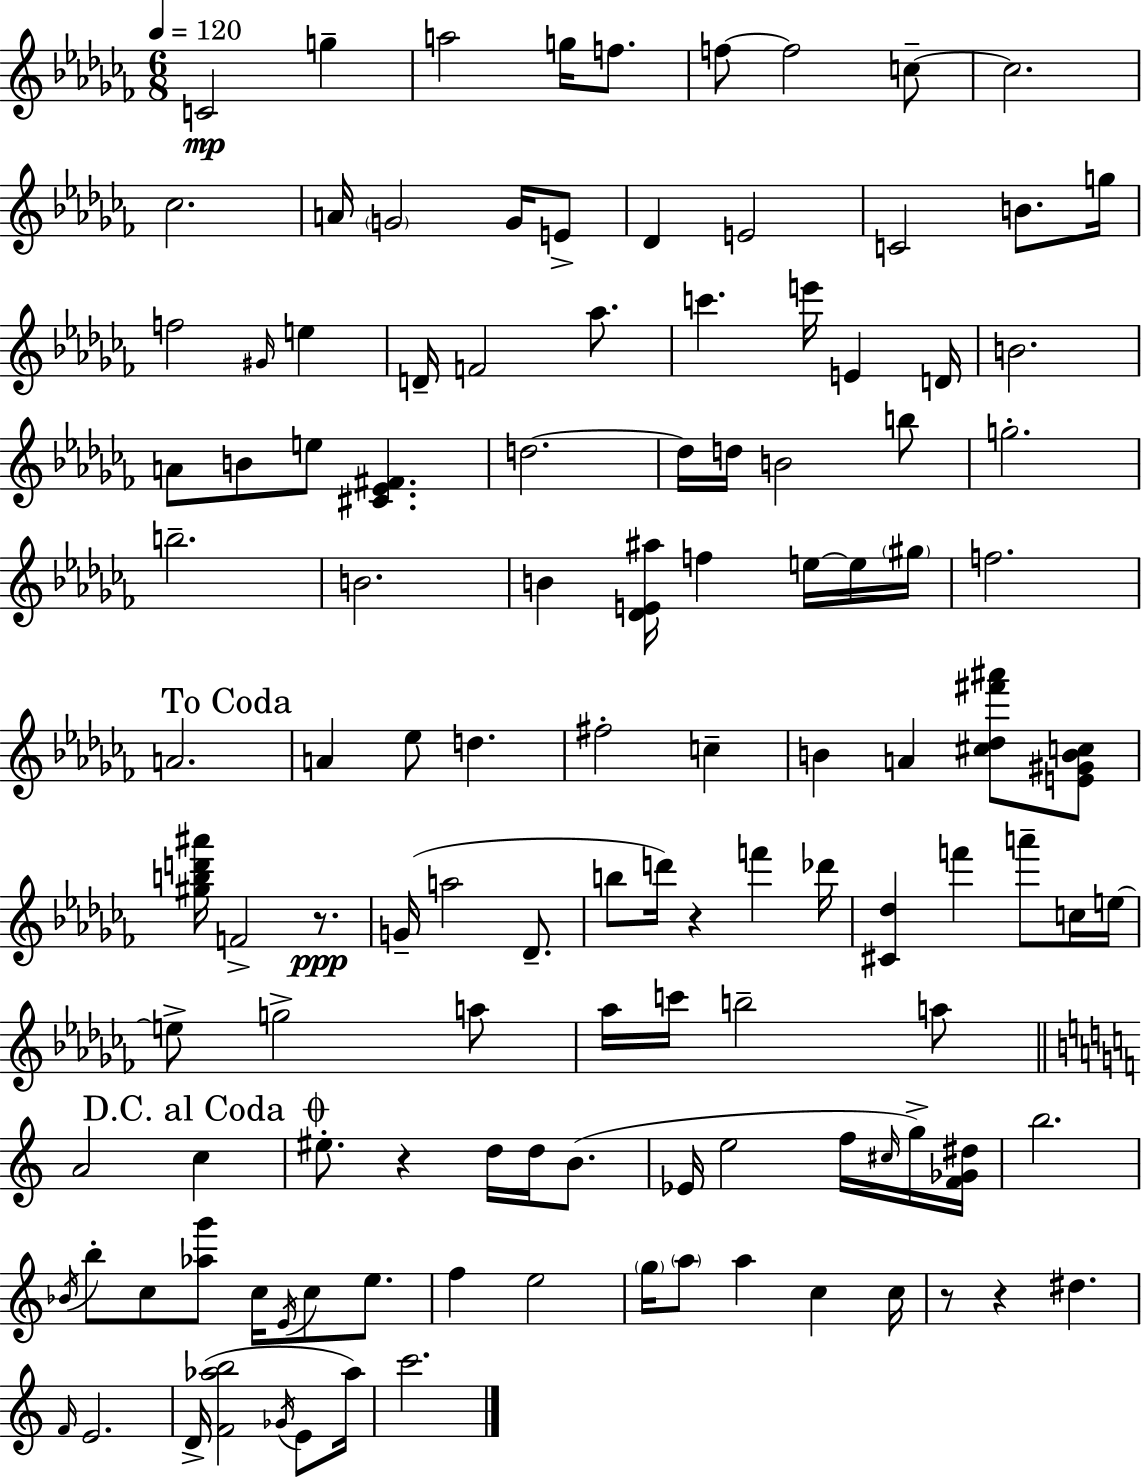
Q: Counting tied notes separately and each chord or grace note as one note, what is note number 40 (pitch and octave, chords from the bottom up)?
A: G5